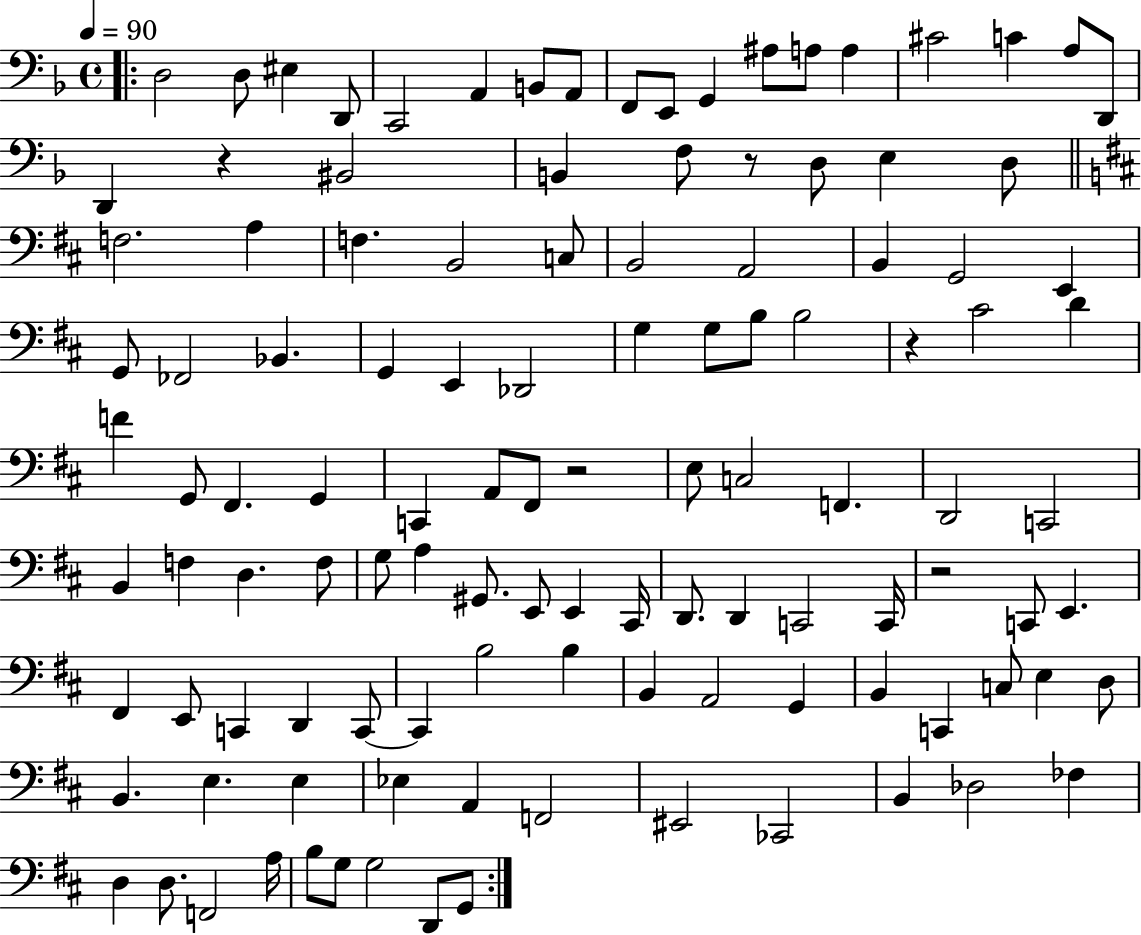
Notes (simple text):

D3/h D3/e E#3/q D2/e C2/h A2/q B2/e A2/e F2/e E2/e G2/q A#3/e A3/e A3/q C#4/h C4/q A3/e D2/e D2/q R/q B#2/h B2/q F3/e R/e D3/e E3/q D3/e F3/h. A3/q F3/q. B2/h C3/e B2/h A2/h B2/q G2/h E2/q G2/e Fb2/h Bb2/q. G2/q E2/q Db2/h G3/q G3/e B3/e B3/h R/q C#4/h D4/q F4/q G2/e F#2/q. G2/q C2/q A2/e F#2/e R/h E3/e C3/h F2/q. D2/h C2/h B2/q F3/q D3/q. F3/e G3/e A3/q G#2/e. E2/e E2/q C#2/s D2/e. D2/q C2/h C2/s R/h C2/e E2/q. F#2/q E2/e C2/q D2/q C2/e C2/q B3/h B3/q B2/q A2/h G2/q B2/q C2/q C3/e E3/q D3/e B2/q. E3/q. E3/q Eb3/q A2/q F2/h E#2/h Cb2/h B2/q Db3/h Fb3/q D3/q D3/e. F2/h A3/s B3/e G3/e G3/h D2/e G2/e